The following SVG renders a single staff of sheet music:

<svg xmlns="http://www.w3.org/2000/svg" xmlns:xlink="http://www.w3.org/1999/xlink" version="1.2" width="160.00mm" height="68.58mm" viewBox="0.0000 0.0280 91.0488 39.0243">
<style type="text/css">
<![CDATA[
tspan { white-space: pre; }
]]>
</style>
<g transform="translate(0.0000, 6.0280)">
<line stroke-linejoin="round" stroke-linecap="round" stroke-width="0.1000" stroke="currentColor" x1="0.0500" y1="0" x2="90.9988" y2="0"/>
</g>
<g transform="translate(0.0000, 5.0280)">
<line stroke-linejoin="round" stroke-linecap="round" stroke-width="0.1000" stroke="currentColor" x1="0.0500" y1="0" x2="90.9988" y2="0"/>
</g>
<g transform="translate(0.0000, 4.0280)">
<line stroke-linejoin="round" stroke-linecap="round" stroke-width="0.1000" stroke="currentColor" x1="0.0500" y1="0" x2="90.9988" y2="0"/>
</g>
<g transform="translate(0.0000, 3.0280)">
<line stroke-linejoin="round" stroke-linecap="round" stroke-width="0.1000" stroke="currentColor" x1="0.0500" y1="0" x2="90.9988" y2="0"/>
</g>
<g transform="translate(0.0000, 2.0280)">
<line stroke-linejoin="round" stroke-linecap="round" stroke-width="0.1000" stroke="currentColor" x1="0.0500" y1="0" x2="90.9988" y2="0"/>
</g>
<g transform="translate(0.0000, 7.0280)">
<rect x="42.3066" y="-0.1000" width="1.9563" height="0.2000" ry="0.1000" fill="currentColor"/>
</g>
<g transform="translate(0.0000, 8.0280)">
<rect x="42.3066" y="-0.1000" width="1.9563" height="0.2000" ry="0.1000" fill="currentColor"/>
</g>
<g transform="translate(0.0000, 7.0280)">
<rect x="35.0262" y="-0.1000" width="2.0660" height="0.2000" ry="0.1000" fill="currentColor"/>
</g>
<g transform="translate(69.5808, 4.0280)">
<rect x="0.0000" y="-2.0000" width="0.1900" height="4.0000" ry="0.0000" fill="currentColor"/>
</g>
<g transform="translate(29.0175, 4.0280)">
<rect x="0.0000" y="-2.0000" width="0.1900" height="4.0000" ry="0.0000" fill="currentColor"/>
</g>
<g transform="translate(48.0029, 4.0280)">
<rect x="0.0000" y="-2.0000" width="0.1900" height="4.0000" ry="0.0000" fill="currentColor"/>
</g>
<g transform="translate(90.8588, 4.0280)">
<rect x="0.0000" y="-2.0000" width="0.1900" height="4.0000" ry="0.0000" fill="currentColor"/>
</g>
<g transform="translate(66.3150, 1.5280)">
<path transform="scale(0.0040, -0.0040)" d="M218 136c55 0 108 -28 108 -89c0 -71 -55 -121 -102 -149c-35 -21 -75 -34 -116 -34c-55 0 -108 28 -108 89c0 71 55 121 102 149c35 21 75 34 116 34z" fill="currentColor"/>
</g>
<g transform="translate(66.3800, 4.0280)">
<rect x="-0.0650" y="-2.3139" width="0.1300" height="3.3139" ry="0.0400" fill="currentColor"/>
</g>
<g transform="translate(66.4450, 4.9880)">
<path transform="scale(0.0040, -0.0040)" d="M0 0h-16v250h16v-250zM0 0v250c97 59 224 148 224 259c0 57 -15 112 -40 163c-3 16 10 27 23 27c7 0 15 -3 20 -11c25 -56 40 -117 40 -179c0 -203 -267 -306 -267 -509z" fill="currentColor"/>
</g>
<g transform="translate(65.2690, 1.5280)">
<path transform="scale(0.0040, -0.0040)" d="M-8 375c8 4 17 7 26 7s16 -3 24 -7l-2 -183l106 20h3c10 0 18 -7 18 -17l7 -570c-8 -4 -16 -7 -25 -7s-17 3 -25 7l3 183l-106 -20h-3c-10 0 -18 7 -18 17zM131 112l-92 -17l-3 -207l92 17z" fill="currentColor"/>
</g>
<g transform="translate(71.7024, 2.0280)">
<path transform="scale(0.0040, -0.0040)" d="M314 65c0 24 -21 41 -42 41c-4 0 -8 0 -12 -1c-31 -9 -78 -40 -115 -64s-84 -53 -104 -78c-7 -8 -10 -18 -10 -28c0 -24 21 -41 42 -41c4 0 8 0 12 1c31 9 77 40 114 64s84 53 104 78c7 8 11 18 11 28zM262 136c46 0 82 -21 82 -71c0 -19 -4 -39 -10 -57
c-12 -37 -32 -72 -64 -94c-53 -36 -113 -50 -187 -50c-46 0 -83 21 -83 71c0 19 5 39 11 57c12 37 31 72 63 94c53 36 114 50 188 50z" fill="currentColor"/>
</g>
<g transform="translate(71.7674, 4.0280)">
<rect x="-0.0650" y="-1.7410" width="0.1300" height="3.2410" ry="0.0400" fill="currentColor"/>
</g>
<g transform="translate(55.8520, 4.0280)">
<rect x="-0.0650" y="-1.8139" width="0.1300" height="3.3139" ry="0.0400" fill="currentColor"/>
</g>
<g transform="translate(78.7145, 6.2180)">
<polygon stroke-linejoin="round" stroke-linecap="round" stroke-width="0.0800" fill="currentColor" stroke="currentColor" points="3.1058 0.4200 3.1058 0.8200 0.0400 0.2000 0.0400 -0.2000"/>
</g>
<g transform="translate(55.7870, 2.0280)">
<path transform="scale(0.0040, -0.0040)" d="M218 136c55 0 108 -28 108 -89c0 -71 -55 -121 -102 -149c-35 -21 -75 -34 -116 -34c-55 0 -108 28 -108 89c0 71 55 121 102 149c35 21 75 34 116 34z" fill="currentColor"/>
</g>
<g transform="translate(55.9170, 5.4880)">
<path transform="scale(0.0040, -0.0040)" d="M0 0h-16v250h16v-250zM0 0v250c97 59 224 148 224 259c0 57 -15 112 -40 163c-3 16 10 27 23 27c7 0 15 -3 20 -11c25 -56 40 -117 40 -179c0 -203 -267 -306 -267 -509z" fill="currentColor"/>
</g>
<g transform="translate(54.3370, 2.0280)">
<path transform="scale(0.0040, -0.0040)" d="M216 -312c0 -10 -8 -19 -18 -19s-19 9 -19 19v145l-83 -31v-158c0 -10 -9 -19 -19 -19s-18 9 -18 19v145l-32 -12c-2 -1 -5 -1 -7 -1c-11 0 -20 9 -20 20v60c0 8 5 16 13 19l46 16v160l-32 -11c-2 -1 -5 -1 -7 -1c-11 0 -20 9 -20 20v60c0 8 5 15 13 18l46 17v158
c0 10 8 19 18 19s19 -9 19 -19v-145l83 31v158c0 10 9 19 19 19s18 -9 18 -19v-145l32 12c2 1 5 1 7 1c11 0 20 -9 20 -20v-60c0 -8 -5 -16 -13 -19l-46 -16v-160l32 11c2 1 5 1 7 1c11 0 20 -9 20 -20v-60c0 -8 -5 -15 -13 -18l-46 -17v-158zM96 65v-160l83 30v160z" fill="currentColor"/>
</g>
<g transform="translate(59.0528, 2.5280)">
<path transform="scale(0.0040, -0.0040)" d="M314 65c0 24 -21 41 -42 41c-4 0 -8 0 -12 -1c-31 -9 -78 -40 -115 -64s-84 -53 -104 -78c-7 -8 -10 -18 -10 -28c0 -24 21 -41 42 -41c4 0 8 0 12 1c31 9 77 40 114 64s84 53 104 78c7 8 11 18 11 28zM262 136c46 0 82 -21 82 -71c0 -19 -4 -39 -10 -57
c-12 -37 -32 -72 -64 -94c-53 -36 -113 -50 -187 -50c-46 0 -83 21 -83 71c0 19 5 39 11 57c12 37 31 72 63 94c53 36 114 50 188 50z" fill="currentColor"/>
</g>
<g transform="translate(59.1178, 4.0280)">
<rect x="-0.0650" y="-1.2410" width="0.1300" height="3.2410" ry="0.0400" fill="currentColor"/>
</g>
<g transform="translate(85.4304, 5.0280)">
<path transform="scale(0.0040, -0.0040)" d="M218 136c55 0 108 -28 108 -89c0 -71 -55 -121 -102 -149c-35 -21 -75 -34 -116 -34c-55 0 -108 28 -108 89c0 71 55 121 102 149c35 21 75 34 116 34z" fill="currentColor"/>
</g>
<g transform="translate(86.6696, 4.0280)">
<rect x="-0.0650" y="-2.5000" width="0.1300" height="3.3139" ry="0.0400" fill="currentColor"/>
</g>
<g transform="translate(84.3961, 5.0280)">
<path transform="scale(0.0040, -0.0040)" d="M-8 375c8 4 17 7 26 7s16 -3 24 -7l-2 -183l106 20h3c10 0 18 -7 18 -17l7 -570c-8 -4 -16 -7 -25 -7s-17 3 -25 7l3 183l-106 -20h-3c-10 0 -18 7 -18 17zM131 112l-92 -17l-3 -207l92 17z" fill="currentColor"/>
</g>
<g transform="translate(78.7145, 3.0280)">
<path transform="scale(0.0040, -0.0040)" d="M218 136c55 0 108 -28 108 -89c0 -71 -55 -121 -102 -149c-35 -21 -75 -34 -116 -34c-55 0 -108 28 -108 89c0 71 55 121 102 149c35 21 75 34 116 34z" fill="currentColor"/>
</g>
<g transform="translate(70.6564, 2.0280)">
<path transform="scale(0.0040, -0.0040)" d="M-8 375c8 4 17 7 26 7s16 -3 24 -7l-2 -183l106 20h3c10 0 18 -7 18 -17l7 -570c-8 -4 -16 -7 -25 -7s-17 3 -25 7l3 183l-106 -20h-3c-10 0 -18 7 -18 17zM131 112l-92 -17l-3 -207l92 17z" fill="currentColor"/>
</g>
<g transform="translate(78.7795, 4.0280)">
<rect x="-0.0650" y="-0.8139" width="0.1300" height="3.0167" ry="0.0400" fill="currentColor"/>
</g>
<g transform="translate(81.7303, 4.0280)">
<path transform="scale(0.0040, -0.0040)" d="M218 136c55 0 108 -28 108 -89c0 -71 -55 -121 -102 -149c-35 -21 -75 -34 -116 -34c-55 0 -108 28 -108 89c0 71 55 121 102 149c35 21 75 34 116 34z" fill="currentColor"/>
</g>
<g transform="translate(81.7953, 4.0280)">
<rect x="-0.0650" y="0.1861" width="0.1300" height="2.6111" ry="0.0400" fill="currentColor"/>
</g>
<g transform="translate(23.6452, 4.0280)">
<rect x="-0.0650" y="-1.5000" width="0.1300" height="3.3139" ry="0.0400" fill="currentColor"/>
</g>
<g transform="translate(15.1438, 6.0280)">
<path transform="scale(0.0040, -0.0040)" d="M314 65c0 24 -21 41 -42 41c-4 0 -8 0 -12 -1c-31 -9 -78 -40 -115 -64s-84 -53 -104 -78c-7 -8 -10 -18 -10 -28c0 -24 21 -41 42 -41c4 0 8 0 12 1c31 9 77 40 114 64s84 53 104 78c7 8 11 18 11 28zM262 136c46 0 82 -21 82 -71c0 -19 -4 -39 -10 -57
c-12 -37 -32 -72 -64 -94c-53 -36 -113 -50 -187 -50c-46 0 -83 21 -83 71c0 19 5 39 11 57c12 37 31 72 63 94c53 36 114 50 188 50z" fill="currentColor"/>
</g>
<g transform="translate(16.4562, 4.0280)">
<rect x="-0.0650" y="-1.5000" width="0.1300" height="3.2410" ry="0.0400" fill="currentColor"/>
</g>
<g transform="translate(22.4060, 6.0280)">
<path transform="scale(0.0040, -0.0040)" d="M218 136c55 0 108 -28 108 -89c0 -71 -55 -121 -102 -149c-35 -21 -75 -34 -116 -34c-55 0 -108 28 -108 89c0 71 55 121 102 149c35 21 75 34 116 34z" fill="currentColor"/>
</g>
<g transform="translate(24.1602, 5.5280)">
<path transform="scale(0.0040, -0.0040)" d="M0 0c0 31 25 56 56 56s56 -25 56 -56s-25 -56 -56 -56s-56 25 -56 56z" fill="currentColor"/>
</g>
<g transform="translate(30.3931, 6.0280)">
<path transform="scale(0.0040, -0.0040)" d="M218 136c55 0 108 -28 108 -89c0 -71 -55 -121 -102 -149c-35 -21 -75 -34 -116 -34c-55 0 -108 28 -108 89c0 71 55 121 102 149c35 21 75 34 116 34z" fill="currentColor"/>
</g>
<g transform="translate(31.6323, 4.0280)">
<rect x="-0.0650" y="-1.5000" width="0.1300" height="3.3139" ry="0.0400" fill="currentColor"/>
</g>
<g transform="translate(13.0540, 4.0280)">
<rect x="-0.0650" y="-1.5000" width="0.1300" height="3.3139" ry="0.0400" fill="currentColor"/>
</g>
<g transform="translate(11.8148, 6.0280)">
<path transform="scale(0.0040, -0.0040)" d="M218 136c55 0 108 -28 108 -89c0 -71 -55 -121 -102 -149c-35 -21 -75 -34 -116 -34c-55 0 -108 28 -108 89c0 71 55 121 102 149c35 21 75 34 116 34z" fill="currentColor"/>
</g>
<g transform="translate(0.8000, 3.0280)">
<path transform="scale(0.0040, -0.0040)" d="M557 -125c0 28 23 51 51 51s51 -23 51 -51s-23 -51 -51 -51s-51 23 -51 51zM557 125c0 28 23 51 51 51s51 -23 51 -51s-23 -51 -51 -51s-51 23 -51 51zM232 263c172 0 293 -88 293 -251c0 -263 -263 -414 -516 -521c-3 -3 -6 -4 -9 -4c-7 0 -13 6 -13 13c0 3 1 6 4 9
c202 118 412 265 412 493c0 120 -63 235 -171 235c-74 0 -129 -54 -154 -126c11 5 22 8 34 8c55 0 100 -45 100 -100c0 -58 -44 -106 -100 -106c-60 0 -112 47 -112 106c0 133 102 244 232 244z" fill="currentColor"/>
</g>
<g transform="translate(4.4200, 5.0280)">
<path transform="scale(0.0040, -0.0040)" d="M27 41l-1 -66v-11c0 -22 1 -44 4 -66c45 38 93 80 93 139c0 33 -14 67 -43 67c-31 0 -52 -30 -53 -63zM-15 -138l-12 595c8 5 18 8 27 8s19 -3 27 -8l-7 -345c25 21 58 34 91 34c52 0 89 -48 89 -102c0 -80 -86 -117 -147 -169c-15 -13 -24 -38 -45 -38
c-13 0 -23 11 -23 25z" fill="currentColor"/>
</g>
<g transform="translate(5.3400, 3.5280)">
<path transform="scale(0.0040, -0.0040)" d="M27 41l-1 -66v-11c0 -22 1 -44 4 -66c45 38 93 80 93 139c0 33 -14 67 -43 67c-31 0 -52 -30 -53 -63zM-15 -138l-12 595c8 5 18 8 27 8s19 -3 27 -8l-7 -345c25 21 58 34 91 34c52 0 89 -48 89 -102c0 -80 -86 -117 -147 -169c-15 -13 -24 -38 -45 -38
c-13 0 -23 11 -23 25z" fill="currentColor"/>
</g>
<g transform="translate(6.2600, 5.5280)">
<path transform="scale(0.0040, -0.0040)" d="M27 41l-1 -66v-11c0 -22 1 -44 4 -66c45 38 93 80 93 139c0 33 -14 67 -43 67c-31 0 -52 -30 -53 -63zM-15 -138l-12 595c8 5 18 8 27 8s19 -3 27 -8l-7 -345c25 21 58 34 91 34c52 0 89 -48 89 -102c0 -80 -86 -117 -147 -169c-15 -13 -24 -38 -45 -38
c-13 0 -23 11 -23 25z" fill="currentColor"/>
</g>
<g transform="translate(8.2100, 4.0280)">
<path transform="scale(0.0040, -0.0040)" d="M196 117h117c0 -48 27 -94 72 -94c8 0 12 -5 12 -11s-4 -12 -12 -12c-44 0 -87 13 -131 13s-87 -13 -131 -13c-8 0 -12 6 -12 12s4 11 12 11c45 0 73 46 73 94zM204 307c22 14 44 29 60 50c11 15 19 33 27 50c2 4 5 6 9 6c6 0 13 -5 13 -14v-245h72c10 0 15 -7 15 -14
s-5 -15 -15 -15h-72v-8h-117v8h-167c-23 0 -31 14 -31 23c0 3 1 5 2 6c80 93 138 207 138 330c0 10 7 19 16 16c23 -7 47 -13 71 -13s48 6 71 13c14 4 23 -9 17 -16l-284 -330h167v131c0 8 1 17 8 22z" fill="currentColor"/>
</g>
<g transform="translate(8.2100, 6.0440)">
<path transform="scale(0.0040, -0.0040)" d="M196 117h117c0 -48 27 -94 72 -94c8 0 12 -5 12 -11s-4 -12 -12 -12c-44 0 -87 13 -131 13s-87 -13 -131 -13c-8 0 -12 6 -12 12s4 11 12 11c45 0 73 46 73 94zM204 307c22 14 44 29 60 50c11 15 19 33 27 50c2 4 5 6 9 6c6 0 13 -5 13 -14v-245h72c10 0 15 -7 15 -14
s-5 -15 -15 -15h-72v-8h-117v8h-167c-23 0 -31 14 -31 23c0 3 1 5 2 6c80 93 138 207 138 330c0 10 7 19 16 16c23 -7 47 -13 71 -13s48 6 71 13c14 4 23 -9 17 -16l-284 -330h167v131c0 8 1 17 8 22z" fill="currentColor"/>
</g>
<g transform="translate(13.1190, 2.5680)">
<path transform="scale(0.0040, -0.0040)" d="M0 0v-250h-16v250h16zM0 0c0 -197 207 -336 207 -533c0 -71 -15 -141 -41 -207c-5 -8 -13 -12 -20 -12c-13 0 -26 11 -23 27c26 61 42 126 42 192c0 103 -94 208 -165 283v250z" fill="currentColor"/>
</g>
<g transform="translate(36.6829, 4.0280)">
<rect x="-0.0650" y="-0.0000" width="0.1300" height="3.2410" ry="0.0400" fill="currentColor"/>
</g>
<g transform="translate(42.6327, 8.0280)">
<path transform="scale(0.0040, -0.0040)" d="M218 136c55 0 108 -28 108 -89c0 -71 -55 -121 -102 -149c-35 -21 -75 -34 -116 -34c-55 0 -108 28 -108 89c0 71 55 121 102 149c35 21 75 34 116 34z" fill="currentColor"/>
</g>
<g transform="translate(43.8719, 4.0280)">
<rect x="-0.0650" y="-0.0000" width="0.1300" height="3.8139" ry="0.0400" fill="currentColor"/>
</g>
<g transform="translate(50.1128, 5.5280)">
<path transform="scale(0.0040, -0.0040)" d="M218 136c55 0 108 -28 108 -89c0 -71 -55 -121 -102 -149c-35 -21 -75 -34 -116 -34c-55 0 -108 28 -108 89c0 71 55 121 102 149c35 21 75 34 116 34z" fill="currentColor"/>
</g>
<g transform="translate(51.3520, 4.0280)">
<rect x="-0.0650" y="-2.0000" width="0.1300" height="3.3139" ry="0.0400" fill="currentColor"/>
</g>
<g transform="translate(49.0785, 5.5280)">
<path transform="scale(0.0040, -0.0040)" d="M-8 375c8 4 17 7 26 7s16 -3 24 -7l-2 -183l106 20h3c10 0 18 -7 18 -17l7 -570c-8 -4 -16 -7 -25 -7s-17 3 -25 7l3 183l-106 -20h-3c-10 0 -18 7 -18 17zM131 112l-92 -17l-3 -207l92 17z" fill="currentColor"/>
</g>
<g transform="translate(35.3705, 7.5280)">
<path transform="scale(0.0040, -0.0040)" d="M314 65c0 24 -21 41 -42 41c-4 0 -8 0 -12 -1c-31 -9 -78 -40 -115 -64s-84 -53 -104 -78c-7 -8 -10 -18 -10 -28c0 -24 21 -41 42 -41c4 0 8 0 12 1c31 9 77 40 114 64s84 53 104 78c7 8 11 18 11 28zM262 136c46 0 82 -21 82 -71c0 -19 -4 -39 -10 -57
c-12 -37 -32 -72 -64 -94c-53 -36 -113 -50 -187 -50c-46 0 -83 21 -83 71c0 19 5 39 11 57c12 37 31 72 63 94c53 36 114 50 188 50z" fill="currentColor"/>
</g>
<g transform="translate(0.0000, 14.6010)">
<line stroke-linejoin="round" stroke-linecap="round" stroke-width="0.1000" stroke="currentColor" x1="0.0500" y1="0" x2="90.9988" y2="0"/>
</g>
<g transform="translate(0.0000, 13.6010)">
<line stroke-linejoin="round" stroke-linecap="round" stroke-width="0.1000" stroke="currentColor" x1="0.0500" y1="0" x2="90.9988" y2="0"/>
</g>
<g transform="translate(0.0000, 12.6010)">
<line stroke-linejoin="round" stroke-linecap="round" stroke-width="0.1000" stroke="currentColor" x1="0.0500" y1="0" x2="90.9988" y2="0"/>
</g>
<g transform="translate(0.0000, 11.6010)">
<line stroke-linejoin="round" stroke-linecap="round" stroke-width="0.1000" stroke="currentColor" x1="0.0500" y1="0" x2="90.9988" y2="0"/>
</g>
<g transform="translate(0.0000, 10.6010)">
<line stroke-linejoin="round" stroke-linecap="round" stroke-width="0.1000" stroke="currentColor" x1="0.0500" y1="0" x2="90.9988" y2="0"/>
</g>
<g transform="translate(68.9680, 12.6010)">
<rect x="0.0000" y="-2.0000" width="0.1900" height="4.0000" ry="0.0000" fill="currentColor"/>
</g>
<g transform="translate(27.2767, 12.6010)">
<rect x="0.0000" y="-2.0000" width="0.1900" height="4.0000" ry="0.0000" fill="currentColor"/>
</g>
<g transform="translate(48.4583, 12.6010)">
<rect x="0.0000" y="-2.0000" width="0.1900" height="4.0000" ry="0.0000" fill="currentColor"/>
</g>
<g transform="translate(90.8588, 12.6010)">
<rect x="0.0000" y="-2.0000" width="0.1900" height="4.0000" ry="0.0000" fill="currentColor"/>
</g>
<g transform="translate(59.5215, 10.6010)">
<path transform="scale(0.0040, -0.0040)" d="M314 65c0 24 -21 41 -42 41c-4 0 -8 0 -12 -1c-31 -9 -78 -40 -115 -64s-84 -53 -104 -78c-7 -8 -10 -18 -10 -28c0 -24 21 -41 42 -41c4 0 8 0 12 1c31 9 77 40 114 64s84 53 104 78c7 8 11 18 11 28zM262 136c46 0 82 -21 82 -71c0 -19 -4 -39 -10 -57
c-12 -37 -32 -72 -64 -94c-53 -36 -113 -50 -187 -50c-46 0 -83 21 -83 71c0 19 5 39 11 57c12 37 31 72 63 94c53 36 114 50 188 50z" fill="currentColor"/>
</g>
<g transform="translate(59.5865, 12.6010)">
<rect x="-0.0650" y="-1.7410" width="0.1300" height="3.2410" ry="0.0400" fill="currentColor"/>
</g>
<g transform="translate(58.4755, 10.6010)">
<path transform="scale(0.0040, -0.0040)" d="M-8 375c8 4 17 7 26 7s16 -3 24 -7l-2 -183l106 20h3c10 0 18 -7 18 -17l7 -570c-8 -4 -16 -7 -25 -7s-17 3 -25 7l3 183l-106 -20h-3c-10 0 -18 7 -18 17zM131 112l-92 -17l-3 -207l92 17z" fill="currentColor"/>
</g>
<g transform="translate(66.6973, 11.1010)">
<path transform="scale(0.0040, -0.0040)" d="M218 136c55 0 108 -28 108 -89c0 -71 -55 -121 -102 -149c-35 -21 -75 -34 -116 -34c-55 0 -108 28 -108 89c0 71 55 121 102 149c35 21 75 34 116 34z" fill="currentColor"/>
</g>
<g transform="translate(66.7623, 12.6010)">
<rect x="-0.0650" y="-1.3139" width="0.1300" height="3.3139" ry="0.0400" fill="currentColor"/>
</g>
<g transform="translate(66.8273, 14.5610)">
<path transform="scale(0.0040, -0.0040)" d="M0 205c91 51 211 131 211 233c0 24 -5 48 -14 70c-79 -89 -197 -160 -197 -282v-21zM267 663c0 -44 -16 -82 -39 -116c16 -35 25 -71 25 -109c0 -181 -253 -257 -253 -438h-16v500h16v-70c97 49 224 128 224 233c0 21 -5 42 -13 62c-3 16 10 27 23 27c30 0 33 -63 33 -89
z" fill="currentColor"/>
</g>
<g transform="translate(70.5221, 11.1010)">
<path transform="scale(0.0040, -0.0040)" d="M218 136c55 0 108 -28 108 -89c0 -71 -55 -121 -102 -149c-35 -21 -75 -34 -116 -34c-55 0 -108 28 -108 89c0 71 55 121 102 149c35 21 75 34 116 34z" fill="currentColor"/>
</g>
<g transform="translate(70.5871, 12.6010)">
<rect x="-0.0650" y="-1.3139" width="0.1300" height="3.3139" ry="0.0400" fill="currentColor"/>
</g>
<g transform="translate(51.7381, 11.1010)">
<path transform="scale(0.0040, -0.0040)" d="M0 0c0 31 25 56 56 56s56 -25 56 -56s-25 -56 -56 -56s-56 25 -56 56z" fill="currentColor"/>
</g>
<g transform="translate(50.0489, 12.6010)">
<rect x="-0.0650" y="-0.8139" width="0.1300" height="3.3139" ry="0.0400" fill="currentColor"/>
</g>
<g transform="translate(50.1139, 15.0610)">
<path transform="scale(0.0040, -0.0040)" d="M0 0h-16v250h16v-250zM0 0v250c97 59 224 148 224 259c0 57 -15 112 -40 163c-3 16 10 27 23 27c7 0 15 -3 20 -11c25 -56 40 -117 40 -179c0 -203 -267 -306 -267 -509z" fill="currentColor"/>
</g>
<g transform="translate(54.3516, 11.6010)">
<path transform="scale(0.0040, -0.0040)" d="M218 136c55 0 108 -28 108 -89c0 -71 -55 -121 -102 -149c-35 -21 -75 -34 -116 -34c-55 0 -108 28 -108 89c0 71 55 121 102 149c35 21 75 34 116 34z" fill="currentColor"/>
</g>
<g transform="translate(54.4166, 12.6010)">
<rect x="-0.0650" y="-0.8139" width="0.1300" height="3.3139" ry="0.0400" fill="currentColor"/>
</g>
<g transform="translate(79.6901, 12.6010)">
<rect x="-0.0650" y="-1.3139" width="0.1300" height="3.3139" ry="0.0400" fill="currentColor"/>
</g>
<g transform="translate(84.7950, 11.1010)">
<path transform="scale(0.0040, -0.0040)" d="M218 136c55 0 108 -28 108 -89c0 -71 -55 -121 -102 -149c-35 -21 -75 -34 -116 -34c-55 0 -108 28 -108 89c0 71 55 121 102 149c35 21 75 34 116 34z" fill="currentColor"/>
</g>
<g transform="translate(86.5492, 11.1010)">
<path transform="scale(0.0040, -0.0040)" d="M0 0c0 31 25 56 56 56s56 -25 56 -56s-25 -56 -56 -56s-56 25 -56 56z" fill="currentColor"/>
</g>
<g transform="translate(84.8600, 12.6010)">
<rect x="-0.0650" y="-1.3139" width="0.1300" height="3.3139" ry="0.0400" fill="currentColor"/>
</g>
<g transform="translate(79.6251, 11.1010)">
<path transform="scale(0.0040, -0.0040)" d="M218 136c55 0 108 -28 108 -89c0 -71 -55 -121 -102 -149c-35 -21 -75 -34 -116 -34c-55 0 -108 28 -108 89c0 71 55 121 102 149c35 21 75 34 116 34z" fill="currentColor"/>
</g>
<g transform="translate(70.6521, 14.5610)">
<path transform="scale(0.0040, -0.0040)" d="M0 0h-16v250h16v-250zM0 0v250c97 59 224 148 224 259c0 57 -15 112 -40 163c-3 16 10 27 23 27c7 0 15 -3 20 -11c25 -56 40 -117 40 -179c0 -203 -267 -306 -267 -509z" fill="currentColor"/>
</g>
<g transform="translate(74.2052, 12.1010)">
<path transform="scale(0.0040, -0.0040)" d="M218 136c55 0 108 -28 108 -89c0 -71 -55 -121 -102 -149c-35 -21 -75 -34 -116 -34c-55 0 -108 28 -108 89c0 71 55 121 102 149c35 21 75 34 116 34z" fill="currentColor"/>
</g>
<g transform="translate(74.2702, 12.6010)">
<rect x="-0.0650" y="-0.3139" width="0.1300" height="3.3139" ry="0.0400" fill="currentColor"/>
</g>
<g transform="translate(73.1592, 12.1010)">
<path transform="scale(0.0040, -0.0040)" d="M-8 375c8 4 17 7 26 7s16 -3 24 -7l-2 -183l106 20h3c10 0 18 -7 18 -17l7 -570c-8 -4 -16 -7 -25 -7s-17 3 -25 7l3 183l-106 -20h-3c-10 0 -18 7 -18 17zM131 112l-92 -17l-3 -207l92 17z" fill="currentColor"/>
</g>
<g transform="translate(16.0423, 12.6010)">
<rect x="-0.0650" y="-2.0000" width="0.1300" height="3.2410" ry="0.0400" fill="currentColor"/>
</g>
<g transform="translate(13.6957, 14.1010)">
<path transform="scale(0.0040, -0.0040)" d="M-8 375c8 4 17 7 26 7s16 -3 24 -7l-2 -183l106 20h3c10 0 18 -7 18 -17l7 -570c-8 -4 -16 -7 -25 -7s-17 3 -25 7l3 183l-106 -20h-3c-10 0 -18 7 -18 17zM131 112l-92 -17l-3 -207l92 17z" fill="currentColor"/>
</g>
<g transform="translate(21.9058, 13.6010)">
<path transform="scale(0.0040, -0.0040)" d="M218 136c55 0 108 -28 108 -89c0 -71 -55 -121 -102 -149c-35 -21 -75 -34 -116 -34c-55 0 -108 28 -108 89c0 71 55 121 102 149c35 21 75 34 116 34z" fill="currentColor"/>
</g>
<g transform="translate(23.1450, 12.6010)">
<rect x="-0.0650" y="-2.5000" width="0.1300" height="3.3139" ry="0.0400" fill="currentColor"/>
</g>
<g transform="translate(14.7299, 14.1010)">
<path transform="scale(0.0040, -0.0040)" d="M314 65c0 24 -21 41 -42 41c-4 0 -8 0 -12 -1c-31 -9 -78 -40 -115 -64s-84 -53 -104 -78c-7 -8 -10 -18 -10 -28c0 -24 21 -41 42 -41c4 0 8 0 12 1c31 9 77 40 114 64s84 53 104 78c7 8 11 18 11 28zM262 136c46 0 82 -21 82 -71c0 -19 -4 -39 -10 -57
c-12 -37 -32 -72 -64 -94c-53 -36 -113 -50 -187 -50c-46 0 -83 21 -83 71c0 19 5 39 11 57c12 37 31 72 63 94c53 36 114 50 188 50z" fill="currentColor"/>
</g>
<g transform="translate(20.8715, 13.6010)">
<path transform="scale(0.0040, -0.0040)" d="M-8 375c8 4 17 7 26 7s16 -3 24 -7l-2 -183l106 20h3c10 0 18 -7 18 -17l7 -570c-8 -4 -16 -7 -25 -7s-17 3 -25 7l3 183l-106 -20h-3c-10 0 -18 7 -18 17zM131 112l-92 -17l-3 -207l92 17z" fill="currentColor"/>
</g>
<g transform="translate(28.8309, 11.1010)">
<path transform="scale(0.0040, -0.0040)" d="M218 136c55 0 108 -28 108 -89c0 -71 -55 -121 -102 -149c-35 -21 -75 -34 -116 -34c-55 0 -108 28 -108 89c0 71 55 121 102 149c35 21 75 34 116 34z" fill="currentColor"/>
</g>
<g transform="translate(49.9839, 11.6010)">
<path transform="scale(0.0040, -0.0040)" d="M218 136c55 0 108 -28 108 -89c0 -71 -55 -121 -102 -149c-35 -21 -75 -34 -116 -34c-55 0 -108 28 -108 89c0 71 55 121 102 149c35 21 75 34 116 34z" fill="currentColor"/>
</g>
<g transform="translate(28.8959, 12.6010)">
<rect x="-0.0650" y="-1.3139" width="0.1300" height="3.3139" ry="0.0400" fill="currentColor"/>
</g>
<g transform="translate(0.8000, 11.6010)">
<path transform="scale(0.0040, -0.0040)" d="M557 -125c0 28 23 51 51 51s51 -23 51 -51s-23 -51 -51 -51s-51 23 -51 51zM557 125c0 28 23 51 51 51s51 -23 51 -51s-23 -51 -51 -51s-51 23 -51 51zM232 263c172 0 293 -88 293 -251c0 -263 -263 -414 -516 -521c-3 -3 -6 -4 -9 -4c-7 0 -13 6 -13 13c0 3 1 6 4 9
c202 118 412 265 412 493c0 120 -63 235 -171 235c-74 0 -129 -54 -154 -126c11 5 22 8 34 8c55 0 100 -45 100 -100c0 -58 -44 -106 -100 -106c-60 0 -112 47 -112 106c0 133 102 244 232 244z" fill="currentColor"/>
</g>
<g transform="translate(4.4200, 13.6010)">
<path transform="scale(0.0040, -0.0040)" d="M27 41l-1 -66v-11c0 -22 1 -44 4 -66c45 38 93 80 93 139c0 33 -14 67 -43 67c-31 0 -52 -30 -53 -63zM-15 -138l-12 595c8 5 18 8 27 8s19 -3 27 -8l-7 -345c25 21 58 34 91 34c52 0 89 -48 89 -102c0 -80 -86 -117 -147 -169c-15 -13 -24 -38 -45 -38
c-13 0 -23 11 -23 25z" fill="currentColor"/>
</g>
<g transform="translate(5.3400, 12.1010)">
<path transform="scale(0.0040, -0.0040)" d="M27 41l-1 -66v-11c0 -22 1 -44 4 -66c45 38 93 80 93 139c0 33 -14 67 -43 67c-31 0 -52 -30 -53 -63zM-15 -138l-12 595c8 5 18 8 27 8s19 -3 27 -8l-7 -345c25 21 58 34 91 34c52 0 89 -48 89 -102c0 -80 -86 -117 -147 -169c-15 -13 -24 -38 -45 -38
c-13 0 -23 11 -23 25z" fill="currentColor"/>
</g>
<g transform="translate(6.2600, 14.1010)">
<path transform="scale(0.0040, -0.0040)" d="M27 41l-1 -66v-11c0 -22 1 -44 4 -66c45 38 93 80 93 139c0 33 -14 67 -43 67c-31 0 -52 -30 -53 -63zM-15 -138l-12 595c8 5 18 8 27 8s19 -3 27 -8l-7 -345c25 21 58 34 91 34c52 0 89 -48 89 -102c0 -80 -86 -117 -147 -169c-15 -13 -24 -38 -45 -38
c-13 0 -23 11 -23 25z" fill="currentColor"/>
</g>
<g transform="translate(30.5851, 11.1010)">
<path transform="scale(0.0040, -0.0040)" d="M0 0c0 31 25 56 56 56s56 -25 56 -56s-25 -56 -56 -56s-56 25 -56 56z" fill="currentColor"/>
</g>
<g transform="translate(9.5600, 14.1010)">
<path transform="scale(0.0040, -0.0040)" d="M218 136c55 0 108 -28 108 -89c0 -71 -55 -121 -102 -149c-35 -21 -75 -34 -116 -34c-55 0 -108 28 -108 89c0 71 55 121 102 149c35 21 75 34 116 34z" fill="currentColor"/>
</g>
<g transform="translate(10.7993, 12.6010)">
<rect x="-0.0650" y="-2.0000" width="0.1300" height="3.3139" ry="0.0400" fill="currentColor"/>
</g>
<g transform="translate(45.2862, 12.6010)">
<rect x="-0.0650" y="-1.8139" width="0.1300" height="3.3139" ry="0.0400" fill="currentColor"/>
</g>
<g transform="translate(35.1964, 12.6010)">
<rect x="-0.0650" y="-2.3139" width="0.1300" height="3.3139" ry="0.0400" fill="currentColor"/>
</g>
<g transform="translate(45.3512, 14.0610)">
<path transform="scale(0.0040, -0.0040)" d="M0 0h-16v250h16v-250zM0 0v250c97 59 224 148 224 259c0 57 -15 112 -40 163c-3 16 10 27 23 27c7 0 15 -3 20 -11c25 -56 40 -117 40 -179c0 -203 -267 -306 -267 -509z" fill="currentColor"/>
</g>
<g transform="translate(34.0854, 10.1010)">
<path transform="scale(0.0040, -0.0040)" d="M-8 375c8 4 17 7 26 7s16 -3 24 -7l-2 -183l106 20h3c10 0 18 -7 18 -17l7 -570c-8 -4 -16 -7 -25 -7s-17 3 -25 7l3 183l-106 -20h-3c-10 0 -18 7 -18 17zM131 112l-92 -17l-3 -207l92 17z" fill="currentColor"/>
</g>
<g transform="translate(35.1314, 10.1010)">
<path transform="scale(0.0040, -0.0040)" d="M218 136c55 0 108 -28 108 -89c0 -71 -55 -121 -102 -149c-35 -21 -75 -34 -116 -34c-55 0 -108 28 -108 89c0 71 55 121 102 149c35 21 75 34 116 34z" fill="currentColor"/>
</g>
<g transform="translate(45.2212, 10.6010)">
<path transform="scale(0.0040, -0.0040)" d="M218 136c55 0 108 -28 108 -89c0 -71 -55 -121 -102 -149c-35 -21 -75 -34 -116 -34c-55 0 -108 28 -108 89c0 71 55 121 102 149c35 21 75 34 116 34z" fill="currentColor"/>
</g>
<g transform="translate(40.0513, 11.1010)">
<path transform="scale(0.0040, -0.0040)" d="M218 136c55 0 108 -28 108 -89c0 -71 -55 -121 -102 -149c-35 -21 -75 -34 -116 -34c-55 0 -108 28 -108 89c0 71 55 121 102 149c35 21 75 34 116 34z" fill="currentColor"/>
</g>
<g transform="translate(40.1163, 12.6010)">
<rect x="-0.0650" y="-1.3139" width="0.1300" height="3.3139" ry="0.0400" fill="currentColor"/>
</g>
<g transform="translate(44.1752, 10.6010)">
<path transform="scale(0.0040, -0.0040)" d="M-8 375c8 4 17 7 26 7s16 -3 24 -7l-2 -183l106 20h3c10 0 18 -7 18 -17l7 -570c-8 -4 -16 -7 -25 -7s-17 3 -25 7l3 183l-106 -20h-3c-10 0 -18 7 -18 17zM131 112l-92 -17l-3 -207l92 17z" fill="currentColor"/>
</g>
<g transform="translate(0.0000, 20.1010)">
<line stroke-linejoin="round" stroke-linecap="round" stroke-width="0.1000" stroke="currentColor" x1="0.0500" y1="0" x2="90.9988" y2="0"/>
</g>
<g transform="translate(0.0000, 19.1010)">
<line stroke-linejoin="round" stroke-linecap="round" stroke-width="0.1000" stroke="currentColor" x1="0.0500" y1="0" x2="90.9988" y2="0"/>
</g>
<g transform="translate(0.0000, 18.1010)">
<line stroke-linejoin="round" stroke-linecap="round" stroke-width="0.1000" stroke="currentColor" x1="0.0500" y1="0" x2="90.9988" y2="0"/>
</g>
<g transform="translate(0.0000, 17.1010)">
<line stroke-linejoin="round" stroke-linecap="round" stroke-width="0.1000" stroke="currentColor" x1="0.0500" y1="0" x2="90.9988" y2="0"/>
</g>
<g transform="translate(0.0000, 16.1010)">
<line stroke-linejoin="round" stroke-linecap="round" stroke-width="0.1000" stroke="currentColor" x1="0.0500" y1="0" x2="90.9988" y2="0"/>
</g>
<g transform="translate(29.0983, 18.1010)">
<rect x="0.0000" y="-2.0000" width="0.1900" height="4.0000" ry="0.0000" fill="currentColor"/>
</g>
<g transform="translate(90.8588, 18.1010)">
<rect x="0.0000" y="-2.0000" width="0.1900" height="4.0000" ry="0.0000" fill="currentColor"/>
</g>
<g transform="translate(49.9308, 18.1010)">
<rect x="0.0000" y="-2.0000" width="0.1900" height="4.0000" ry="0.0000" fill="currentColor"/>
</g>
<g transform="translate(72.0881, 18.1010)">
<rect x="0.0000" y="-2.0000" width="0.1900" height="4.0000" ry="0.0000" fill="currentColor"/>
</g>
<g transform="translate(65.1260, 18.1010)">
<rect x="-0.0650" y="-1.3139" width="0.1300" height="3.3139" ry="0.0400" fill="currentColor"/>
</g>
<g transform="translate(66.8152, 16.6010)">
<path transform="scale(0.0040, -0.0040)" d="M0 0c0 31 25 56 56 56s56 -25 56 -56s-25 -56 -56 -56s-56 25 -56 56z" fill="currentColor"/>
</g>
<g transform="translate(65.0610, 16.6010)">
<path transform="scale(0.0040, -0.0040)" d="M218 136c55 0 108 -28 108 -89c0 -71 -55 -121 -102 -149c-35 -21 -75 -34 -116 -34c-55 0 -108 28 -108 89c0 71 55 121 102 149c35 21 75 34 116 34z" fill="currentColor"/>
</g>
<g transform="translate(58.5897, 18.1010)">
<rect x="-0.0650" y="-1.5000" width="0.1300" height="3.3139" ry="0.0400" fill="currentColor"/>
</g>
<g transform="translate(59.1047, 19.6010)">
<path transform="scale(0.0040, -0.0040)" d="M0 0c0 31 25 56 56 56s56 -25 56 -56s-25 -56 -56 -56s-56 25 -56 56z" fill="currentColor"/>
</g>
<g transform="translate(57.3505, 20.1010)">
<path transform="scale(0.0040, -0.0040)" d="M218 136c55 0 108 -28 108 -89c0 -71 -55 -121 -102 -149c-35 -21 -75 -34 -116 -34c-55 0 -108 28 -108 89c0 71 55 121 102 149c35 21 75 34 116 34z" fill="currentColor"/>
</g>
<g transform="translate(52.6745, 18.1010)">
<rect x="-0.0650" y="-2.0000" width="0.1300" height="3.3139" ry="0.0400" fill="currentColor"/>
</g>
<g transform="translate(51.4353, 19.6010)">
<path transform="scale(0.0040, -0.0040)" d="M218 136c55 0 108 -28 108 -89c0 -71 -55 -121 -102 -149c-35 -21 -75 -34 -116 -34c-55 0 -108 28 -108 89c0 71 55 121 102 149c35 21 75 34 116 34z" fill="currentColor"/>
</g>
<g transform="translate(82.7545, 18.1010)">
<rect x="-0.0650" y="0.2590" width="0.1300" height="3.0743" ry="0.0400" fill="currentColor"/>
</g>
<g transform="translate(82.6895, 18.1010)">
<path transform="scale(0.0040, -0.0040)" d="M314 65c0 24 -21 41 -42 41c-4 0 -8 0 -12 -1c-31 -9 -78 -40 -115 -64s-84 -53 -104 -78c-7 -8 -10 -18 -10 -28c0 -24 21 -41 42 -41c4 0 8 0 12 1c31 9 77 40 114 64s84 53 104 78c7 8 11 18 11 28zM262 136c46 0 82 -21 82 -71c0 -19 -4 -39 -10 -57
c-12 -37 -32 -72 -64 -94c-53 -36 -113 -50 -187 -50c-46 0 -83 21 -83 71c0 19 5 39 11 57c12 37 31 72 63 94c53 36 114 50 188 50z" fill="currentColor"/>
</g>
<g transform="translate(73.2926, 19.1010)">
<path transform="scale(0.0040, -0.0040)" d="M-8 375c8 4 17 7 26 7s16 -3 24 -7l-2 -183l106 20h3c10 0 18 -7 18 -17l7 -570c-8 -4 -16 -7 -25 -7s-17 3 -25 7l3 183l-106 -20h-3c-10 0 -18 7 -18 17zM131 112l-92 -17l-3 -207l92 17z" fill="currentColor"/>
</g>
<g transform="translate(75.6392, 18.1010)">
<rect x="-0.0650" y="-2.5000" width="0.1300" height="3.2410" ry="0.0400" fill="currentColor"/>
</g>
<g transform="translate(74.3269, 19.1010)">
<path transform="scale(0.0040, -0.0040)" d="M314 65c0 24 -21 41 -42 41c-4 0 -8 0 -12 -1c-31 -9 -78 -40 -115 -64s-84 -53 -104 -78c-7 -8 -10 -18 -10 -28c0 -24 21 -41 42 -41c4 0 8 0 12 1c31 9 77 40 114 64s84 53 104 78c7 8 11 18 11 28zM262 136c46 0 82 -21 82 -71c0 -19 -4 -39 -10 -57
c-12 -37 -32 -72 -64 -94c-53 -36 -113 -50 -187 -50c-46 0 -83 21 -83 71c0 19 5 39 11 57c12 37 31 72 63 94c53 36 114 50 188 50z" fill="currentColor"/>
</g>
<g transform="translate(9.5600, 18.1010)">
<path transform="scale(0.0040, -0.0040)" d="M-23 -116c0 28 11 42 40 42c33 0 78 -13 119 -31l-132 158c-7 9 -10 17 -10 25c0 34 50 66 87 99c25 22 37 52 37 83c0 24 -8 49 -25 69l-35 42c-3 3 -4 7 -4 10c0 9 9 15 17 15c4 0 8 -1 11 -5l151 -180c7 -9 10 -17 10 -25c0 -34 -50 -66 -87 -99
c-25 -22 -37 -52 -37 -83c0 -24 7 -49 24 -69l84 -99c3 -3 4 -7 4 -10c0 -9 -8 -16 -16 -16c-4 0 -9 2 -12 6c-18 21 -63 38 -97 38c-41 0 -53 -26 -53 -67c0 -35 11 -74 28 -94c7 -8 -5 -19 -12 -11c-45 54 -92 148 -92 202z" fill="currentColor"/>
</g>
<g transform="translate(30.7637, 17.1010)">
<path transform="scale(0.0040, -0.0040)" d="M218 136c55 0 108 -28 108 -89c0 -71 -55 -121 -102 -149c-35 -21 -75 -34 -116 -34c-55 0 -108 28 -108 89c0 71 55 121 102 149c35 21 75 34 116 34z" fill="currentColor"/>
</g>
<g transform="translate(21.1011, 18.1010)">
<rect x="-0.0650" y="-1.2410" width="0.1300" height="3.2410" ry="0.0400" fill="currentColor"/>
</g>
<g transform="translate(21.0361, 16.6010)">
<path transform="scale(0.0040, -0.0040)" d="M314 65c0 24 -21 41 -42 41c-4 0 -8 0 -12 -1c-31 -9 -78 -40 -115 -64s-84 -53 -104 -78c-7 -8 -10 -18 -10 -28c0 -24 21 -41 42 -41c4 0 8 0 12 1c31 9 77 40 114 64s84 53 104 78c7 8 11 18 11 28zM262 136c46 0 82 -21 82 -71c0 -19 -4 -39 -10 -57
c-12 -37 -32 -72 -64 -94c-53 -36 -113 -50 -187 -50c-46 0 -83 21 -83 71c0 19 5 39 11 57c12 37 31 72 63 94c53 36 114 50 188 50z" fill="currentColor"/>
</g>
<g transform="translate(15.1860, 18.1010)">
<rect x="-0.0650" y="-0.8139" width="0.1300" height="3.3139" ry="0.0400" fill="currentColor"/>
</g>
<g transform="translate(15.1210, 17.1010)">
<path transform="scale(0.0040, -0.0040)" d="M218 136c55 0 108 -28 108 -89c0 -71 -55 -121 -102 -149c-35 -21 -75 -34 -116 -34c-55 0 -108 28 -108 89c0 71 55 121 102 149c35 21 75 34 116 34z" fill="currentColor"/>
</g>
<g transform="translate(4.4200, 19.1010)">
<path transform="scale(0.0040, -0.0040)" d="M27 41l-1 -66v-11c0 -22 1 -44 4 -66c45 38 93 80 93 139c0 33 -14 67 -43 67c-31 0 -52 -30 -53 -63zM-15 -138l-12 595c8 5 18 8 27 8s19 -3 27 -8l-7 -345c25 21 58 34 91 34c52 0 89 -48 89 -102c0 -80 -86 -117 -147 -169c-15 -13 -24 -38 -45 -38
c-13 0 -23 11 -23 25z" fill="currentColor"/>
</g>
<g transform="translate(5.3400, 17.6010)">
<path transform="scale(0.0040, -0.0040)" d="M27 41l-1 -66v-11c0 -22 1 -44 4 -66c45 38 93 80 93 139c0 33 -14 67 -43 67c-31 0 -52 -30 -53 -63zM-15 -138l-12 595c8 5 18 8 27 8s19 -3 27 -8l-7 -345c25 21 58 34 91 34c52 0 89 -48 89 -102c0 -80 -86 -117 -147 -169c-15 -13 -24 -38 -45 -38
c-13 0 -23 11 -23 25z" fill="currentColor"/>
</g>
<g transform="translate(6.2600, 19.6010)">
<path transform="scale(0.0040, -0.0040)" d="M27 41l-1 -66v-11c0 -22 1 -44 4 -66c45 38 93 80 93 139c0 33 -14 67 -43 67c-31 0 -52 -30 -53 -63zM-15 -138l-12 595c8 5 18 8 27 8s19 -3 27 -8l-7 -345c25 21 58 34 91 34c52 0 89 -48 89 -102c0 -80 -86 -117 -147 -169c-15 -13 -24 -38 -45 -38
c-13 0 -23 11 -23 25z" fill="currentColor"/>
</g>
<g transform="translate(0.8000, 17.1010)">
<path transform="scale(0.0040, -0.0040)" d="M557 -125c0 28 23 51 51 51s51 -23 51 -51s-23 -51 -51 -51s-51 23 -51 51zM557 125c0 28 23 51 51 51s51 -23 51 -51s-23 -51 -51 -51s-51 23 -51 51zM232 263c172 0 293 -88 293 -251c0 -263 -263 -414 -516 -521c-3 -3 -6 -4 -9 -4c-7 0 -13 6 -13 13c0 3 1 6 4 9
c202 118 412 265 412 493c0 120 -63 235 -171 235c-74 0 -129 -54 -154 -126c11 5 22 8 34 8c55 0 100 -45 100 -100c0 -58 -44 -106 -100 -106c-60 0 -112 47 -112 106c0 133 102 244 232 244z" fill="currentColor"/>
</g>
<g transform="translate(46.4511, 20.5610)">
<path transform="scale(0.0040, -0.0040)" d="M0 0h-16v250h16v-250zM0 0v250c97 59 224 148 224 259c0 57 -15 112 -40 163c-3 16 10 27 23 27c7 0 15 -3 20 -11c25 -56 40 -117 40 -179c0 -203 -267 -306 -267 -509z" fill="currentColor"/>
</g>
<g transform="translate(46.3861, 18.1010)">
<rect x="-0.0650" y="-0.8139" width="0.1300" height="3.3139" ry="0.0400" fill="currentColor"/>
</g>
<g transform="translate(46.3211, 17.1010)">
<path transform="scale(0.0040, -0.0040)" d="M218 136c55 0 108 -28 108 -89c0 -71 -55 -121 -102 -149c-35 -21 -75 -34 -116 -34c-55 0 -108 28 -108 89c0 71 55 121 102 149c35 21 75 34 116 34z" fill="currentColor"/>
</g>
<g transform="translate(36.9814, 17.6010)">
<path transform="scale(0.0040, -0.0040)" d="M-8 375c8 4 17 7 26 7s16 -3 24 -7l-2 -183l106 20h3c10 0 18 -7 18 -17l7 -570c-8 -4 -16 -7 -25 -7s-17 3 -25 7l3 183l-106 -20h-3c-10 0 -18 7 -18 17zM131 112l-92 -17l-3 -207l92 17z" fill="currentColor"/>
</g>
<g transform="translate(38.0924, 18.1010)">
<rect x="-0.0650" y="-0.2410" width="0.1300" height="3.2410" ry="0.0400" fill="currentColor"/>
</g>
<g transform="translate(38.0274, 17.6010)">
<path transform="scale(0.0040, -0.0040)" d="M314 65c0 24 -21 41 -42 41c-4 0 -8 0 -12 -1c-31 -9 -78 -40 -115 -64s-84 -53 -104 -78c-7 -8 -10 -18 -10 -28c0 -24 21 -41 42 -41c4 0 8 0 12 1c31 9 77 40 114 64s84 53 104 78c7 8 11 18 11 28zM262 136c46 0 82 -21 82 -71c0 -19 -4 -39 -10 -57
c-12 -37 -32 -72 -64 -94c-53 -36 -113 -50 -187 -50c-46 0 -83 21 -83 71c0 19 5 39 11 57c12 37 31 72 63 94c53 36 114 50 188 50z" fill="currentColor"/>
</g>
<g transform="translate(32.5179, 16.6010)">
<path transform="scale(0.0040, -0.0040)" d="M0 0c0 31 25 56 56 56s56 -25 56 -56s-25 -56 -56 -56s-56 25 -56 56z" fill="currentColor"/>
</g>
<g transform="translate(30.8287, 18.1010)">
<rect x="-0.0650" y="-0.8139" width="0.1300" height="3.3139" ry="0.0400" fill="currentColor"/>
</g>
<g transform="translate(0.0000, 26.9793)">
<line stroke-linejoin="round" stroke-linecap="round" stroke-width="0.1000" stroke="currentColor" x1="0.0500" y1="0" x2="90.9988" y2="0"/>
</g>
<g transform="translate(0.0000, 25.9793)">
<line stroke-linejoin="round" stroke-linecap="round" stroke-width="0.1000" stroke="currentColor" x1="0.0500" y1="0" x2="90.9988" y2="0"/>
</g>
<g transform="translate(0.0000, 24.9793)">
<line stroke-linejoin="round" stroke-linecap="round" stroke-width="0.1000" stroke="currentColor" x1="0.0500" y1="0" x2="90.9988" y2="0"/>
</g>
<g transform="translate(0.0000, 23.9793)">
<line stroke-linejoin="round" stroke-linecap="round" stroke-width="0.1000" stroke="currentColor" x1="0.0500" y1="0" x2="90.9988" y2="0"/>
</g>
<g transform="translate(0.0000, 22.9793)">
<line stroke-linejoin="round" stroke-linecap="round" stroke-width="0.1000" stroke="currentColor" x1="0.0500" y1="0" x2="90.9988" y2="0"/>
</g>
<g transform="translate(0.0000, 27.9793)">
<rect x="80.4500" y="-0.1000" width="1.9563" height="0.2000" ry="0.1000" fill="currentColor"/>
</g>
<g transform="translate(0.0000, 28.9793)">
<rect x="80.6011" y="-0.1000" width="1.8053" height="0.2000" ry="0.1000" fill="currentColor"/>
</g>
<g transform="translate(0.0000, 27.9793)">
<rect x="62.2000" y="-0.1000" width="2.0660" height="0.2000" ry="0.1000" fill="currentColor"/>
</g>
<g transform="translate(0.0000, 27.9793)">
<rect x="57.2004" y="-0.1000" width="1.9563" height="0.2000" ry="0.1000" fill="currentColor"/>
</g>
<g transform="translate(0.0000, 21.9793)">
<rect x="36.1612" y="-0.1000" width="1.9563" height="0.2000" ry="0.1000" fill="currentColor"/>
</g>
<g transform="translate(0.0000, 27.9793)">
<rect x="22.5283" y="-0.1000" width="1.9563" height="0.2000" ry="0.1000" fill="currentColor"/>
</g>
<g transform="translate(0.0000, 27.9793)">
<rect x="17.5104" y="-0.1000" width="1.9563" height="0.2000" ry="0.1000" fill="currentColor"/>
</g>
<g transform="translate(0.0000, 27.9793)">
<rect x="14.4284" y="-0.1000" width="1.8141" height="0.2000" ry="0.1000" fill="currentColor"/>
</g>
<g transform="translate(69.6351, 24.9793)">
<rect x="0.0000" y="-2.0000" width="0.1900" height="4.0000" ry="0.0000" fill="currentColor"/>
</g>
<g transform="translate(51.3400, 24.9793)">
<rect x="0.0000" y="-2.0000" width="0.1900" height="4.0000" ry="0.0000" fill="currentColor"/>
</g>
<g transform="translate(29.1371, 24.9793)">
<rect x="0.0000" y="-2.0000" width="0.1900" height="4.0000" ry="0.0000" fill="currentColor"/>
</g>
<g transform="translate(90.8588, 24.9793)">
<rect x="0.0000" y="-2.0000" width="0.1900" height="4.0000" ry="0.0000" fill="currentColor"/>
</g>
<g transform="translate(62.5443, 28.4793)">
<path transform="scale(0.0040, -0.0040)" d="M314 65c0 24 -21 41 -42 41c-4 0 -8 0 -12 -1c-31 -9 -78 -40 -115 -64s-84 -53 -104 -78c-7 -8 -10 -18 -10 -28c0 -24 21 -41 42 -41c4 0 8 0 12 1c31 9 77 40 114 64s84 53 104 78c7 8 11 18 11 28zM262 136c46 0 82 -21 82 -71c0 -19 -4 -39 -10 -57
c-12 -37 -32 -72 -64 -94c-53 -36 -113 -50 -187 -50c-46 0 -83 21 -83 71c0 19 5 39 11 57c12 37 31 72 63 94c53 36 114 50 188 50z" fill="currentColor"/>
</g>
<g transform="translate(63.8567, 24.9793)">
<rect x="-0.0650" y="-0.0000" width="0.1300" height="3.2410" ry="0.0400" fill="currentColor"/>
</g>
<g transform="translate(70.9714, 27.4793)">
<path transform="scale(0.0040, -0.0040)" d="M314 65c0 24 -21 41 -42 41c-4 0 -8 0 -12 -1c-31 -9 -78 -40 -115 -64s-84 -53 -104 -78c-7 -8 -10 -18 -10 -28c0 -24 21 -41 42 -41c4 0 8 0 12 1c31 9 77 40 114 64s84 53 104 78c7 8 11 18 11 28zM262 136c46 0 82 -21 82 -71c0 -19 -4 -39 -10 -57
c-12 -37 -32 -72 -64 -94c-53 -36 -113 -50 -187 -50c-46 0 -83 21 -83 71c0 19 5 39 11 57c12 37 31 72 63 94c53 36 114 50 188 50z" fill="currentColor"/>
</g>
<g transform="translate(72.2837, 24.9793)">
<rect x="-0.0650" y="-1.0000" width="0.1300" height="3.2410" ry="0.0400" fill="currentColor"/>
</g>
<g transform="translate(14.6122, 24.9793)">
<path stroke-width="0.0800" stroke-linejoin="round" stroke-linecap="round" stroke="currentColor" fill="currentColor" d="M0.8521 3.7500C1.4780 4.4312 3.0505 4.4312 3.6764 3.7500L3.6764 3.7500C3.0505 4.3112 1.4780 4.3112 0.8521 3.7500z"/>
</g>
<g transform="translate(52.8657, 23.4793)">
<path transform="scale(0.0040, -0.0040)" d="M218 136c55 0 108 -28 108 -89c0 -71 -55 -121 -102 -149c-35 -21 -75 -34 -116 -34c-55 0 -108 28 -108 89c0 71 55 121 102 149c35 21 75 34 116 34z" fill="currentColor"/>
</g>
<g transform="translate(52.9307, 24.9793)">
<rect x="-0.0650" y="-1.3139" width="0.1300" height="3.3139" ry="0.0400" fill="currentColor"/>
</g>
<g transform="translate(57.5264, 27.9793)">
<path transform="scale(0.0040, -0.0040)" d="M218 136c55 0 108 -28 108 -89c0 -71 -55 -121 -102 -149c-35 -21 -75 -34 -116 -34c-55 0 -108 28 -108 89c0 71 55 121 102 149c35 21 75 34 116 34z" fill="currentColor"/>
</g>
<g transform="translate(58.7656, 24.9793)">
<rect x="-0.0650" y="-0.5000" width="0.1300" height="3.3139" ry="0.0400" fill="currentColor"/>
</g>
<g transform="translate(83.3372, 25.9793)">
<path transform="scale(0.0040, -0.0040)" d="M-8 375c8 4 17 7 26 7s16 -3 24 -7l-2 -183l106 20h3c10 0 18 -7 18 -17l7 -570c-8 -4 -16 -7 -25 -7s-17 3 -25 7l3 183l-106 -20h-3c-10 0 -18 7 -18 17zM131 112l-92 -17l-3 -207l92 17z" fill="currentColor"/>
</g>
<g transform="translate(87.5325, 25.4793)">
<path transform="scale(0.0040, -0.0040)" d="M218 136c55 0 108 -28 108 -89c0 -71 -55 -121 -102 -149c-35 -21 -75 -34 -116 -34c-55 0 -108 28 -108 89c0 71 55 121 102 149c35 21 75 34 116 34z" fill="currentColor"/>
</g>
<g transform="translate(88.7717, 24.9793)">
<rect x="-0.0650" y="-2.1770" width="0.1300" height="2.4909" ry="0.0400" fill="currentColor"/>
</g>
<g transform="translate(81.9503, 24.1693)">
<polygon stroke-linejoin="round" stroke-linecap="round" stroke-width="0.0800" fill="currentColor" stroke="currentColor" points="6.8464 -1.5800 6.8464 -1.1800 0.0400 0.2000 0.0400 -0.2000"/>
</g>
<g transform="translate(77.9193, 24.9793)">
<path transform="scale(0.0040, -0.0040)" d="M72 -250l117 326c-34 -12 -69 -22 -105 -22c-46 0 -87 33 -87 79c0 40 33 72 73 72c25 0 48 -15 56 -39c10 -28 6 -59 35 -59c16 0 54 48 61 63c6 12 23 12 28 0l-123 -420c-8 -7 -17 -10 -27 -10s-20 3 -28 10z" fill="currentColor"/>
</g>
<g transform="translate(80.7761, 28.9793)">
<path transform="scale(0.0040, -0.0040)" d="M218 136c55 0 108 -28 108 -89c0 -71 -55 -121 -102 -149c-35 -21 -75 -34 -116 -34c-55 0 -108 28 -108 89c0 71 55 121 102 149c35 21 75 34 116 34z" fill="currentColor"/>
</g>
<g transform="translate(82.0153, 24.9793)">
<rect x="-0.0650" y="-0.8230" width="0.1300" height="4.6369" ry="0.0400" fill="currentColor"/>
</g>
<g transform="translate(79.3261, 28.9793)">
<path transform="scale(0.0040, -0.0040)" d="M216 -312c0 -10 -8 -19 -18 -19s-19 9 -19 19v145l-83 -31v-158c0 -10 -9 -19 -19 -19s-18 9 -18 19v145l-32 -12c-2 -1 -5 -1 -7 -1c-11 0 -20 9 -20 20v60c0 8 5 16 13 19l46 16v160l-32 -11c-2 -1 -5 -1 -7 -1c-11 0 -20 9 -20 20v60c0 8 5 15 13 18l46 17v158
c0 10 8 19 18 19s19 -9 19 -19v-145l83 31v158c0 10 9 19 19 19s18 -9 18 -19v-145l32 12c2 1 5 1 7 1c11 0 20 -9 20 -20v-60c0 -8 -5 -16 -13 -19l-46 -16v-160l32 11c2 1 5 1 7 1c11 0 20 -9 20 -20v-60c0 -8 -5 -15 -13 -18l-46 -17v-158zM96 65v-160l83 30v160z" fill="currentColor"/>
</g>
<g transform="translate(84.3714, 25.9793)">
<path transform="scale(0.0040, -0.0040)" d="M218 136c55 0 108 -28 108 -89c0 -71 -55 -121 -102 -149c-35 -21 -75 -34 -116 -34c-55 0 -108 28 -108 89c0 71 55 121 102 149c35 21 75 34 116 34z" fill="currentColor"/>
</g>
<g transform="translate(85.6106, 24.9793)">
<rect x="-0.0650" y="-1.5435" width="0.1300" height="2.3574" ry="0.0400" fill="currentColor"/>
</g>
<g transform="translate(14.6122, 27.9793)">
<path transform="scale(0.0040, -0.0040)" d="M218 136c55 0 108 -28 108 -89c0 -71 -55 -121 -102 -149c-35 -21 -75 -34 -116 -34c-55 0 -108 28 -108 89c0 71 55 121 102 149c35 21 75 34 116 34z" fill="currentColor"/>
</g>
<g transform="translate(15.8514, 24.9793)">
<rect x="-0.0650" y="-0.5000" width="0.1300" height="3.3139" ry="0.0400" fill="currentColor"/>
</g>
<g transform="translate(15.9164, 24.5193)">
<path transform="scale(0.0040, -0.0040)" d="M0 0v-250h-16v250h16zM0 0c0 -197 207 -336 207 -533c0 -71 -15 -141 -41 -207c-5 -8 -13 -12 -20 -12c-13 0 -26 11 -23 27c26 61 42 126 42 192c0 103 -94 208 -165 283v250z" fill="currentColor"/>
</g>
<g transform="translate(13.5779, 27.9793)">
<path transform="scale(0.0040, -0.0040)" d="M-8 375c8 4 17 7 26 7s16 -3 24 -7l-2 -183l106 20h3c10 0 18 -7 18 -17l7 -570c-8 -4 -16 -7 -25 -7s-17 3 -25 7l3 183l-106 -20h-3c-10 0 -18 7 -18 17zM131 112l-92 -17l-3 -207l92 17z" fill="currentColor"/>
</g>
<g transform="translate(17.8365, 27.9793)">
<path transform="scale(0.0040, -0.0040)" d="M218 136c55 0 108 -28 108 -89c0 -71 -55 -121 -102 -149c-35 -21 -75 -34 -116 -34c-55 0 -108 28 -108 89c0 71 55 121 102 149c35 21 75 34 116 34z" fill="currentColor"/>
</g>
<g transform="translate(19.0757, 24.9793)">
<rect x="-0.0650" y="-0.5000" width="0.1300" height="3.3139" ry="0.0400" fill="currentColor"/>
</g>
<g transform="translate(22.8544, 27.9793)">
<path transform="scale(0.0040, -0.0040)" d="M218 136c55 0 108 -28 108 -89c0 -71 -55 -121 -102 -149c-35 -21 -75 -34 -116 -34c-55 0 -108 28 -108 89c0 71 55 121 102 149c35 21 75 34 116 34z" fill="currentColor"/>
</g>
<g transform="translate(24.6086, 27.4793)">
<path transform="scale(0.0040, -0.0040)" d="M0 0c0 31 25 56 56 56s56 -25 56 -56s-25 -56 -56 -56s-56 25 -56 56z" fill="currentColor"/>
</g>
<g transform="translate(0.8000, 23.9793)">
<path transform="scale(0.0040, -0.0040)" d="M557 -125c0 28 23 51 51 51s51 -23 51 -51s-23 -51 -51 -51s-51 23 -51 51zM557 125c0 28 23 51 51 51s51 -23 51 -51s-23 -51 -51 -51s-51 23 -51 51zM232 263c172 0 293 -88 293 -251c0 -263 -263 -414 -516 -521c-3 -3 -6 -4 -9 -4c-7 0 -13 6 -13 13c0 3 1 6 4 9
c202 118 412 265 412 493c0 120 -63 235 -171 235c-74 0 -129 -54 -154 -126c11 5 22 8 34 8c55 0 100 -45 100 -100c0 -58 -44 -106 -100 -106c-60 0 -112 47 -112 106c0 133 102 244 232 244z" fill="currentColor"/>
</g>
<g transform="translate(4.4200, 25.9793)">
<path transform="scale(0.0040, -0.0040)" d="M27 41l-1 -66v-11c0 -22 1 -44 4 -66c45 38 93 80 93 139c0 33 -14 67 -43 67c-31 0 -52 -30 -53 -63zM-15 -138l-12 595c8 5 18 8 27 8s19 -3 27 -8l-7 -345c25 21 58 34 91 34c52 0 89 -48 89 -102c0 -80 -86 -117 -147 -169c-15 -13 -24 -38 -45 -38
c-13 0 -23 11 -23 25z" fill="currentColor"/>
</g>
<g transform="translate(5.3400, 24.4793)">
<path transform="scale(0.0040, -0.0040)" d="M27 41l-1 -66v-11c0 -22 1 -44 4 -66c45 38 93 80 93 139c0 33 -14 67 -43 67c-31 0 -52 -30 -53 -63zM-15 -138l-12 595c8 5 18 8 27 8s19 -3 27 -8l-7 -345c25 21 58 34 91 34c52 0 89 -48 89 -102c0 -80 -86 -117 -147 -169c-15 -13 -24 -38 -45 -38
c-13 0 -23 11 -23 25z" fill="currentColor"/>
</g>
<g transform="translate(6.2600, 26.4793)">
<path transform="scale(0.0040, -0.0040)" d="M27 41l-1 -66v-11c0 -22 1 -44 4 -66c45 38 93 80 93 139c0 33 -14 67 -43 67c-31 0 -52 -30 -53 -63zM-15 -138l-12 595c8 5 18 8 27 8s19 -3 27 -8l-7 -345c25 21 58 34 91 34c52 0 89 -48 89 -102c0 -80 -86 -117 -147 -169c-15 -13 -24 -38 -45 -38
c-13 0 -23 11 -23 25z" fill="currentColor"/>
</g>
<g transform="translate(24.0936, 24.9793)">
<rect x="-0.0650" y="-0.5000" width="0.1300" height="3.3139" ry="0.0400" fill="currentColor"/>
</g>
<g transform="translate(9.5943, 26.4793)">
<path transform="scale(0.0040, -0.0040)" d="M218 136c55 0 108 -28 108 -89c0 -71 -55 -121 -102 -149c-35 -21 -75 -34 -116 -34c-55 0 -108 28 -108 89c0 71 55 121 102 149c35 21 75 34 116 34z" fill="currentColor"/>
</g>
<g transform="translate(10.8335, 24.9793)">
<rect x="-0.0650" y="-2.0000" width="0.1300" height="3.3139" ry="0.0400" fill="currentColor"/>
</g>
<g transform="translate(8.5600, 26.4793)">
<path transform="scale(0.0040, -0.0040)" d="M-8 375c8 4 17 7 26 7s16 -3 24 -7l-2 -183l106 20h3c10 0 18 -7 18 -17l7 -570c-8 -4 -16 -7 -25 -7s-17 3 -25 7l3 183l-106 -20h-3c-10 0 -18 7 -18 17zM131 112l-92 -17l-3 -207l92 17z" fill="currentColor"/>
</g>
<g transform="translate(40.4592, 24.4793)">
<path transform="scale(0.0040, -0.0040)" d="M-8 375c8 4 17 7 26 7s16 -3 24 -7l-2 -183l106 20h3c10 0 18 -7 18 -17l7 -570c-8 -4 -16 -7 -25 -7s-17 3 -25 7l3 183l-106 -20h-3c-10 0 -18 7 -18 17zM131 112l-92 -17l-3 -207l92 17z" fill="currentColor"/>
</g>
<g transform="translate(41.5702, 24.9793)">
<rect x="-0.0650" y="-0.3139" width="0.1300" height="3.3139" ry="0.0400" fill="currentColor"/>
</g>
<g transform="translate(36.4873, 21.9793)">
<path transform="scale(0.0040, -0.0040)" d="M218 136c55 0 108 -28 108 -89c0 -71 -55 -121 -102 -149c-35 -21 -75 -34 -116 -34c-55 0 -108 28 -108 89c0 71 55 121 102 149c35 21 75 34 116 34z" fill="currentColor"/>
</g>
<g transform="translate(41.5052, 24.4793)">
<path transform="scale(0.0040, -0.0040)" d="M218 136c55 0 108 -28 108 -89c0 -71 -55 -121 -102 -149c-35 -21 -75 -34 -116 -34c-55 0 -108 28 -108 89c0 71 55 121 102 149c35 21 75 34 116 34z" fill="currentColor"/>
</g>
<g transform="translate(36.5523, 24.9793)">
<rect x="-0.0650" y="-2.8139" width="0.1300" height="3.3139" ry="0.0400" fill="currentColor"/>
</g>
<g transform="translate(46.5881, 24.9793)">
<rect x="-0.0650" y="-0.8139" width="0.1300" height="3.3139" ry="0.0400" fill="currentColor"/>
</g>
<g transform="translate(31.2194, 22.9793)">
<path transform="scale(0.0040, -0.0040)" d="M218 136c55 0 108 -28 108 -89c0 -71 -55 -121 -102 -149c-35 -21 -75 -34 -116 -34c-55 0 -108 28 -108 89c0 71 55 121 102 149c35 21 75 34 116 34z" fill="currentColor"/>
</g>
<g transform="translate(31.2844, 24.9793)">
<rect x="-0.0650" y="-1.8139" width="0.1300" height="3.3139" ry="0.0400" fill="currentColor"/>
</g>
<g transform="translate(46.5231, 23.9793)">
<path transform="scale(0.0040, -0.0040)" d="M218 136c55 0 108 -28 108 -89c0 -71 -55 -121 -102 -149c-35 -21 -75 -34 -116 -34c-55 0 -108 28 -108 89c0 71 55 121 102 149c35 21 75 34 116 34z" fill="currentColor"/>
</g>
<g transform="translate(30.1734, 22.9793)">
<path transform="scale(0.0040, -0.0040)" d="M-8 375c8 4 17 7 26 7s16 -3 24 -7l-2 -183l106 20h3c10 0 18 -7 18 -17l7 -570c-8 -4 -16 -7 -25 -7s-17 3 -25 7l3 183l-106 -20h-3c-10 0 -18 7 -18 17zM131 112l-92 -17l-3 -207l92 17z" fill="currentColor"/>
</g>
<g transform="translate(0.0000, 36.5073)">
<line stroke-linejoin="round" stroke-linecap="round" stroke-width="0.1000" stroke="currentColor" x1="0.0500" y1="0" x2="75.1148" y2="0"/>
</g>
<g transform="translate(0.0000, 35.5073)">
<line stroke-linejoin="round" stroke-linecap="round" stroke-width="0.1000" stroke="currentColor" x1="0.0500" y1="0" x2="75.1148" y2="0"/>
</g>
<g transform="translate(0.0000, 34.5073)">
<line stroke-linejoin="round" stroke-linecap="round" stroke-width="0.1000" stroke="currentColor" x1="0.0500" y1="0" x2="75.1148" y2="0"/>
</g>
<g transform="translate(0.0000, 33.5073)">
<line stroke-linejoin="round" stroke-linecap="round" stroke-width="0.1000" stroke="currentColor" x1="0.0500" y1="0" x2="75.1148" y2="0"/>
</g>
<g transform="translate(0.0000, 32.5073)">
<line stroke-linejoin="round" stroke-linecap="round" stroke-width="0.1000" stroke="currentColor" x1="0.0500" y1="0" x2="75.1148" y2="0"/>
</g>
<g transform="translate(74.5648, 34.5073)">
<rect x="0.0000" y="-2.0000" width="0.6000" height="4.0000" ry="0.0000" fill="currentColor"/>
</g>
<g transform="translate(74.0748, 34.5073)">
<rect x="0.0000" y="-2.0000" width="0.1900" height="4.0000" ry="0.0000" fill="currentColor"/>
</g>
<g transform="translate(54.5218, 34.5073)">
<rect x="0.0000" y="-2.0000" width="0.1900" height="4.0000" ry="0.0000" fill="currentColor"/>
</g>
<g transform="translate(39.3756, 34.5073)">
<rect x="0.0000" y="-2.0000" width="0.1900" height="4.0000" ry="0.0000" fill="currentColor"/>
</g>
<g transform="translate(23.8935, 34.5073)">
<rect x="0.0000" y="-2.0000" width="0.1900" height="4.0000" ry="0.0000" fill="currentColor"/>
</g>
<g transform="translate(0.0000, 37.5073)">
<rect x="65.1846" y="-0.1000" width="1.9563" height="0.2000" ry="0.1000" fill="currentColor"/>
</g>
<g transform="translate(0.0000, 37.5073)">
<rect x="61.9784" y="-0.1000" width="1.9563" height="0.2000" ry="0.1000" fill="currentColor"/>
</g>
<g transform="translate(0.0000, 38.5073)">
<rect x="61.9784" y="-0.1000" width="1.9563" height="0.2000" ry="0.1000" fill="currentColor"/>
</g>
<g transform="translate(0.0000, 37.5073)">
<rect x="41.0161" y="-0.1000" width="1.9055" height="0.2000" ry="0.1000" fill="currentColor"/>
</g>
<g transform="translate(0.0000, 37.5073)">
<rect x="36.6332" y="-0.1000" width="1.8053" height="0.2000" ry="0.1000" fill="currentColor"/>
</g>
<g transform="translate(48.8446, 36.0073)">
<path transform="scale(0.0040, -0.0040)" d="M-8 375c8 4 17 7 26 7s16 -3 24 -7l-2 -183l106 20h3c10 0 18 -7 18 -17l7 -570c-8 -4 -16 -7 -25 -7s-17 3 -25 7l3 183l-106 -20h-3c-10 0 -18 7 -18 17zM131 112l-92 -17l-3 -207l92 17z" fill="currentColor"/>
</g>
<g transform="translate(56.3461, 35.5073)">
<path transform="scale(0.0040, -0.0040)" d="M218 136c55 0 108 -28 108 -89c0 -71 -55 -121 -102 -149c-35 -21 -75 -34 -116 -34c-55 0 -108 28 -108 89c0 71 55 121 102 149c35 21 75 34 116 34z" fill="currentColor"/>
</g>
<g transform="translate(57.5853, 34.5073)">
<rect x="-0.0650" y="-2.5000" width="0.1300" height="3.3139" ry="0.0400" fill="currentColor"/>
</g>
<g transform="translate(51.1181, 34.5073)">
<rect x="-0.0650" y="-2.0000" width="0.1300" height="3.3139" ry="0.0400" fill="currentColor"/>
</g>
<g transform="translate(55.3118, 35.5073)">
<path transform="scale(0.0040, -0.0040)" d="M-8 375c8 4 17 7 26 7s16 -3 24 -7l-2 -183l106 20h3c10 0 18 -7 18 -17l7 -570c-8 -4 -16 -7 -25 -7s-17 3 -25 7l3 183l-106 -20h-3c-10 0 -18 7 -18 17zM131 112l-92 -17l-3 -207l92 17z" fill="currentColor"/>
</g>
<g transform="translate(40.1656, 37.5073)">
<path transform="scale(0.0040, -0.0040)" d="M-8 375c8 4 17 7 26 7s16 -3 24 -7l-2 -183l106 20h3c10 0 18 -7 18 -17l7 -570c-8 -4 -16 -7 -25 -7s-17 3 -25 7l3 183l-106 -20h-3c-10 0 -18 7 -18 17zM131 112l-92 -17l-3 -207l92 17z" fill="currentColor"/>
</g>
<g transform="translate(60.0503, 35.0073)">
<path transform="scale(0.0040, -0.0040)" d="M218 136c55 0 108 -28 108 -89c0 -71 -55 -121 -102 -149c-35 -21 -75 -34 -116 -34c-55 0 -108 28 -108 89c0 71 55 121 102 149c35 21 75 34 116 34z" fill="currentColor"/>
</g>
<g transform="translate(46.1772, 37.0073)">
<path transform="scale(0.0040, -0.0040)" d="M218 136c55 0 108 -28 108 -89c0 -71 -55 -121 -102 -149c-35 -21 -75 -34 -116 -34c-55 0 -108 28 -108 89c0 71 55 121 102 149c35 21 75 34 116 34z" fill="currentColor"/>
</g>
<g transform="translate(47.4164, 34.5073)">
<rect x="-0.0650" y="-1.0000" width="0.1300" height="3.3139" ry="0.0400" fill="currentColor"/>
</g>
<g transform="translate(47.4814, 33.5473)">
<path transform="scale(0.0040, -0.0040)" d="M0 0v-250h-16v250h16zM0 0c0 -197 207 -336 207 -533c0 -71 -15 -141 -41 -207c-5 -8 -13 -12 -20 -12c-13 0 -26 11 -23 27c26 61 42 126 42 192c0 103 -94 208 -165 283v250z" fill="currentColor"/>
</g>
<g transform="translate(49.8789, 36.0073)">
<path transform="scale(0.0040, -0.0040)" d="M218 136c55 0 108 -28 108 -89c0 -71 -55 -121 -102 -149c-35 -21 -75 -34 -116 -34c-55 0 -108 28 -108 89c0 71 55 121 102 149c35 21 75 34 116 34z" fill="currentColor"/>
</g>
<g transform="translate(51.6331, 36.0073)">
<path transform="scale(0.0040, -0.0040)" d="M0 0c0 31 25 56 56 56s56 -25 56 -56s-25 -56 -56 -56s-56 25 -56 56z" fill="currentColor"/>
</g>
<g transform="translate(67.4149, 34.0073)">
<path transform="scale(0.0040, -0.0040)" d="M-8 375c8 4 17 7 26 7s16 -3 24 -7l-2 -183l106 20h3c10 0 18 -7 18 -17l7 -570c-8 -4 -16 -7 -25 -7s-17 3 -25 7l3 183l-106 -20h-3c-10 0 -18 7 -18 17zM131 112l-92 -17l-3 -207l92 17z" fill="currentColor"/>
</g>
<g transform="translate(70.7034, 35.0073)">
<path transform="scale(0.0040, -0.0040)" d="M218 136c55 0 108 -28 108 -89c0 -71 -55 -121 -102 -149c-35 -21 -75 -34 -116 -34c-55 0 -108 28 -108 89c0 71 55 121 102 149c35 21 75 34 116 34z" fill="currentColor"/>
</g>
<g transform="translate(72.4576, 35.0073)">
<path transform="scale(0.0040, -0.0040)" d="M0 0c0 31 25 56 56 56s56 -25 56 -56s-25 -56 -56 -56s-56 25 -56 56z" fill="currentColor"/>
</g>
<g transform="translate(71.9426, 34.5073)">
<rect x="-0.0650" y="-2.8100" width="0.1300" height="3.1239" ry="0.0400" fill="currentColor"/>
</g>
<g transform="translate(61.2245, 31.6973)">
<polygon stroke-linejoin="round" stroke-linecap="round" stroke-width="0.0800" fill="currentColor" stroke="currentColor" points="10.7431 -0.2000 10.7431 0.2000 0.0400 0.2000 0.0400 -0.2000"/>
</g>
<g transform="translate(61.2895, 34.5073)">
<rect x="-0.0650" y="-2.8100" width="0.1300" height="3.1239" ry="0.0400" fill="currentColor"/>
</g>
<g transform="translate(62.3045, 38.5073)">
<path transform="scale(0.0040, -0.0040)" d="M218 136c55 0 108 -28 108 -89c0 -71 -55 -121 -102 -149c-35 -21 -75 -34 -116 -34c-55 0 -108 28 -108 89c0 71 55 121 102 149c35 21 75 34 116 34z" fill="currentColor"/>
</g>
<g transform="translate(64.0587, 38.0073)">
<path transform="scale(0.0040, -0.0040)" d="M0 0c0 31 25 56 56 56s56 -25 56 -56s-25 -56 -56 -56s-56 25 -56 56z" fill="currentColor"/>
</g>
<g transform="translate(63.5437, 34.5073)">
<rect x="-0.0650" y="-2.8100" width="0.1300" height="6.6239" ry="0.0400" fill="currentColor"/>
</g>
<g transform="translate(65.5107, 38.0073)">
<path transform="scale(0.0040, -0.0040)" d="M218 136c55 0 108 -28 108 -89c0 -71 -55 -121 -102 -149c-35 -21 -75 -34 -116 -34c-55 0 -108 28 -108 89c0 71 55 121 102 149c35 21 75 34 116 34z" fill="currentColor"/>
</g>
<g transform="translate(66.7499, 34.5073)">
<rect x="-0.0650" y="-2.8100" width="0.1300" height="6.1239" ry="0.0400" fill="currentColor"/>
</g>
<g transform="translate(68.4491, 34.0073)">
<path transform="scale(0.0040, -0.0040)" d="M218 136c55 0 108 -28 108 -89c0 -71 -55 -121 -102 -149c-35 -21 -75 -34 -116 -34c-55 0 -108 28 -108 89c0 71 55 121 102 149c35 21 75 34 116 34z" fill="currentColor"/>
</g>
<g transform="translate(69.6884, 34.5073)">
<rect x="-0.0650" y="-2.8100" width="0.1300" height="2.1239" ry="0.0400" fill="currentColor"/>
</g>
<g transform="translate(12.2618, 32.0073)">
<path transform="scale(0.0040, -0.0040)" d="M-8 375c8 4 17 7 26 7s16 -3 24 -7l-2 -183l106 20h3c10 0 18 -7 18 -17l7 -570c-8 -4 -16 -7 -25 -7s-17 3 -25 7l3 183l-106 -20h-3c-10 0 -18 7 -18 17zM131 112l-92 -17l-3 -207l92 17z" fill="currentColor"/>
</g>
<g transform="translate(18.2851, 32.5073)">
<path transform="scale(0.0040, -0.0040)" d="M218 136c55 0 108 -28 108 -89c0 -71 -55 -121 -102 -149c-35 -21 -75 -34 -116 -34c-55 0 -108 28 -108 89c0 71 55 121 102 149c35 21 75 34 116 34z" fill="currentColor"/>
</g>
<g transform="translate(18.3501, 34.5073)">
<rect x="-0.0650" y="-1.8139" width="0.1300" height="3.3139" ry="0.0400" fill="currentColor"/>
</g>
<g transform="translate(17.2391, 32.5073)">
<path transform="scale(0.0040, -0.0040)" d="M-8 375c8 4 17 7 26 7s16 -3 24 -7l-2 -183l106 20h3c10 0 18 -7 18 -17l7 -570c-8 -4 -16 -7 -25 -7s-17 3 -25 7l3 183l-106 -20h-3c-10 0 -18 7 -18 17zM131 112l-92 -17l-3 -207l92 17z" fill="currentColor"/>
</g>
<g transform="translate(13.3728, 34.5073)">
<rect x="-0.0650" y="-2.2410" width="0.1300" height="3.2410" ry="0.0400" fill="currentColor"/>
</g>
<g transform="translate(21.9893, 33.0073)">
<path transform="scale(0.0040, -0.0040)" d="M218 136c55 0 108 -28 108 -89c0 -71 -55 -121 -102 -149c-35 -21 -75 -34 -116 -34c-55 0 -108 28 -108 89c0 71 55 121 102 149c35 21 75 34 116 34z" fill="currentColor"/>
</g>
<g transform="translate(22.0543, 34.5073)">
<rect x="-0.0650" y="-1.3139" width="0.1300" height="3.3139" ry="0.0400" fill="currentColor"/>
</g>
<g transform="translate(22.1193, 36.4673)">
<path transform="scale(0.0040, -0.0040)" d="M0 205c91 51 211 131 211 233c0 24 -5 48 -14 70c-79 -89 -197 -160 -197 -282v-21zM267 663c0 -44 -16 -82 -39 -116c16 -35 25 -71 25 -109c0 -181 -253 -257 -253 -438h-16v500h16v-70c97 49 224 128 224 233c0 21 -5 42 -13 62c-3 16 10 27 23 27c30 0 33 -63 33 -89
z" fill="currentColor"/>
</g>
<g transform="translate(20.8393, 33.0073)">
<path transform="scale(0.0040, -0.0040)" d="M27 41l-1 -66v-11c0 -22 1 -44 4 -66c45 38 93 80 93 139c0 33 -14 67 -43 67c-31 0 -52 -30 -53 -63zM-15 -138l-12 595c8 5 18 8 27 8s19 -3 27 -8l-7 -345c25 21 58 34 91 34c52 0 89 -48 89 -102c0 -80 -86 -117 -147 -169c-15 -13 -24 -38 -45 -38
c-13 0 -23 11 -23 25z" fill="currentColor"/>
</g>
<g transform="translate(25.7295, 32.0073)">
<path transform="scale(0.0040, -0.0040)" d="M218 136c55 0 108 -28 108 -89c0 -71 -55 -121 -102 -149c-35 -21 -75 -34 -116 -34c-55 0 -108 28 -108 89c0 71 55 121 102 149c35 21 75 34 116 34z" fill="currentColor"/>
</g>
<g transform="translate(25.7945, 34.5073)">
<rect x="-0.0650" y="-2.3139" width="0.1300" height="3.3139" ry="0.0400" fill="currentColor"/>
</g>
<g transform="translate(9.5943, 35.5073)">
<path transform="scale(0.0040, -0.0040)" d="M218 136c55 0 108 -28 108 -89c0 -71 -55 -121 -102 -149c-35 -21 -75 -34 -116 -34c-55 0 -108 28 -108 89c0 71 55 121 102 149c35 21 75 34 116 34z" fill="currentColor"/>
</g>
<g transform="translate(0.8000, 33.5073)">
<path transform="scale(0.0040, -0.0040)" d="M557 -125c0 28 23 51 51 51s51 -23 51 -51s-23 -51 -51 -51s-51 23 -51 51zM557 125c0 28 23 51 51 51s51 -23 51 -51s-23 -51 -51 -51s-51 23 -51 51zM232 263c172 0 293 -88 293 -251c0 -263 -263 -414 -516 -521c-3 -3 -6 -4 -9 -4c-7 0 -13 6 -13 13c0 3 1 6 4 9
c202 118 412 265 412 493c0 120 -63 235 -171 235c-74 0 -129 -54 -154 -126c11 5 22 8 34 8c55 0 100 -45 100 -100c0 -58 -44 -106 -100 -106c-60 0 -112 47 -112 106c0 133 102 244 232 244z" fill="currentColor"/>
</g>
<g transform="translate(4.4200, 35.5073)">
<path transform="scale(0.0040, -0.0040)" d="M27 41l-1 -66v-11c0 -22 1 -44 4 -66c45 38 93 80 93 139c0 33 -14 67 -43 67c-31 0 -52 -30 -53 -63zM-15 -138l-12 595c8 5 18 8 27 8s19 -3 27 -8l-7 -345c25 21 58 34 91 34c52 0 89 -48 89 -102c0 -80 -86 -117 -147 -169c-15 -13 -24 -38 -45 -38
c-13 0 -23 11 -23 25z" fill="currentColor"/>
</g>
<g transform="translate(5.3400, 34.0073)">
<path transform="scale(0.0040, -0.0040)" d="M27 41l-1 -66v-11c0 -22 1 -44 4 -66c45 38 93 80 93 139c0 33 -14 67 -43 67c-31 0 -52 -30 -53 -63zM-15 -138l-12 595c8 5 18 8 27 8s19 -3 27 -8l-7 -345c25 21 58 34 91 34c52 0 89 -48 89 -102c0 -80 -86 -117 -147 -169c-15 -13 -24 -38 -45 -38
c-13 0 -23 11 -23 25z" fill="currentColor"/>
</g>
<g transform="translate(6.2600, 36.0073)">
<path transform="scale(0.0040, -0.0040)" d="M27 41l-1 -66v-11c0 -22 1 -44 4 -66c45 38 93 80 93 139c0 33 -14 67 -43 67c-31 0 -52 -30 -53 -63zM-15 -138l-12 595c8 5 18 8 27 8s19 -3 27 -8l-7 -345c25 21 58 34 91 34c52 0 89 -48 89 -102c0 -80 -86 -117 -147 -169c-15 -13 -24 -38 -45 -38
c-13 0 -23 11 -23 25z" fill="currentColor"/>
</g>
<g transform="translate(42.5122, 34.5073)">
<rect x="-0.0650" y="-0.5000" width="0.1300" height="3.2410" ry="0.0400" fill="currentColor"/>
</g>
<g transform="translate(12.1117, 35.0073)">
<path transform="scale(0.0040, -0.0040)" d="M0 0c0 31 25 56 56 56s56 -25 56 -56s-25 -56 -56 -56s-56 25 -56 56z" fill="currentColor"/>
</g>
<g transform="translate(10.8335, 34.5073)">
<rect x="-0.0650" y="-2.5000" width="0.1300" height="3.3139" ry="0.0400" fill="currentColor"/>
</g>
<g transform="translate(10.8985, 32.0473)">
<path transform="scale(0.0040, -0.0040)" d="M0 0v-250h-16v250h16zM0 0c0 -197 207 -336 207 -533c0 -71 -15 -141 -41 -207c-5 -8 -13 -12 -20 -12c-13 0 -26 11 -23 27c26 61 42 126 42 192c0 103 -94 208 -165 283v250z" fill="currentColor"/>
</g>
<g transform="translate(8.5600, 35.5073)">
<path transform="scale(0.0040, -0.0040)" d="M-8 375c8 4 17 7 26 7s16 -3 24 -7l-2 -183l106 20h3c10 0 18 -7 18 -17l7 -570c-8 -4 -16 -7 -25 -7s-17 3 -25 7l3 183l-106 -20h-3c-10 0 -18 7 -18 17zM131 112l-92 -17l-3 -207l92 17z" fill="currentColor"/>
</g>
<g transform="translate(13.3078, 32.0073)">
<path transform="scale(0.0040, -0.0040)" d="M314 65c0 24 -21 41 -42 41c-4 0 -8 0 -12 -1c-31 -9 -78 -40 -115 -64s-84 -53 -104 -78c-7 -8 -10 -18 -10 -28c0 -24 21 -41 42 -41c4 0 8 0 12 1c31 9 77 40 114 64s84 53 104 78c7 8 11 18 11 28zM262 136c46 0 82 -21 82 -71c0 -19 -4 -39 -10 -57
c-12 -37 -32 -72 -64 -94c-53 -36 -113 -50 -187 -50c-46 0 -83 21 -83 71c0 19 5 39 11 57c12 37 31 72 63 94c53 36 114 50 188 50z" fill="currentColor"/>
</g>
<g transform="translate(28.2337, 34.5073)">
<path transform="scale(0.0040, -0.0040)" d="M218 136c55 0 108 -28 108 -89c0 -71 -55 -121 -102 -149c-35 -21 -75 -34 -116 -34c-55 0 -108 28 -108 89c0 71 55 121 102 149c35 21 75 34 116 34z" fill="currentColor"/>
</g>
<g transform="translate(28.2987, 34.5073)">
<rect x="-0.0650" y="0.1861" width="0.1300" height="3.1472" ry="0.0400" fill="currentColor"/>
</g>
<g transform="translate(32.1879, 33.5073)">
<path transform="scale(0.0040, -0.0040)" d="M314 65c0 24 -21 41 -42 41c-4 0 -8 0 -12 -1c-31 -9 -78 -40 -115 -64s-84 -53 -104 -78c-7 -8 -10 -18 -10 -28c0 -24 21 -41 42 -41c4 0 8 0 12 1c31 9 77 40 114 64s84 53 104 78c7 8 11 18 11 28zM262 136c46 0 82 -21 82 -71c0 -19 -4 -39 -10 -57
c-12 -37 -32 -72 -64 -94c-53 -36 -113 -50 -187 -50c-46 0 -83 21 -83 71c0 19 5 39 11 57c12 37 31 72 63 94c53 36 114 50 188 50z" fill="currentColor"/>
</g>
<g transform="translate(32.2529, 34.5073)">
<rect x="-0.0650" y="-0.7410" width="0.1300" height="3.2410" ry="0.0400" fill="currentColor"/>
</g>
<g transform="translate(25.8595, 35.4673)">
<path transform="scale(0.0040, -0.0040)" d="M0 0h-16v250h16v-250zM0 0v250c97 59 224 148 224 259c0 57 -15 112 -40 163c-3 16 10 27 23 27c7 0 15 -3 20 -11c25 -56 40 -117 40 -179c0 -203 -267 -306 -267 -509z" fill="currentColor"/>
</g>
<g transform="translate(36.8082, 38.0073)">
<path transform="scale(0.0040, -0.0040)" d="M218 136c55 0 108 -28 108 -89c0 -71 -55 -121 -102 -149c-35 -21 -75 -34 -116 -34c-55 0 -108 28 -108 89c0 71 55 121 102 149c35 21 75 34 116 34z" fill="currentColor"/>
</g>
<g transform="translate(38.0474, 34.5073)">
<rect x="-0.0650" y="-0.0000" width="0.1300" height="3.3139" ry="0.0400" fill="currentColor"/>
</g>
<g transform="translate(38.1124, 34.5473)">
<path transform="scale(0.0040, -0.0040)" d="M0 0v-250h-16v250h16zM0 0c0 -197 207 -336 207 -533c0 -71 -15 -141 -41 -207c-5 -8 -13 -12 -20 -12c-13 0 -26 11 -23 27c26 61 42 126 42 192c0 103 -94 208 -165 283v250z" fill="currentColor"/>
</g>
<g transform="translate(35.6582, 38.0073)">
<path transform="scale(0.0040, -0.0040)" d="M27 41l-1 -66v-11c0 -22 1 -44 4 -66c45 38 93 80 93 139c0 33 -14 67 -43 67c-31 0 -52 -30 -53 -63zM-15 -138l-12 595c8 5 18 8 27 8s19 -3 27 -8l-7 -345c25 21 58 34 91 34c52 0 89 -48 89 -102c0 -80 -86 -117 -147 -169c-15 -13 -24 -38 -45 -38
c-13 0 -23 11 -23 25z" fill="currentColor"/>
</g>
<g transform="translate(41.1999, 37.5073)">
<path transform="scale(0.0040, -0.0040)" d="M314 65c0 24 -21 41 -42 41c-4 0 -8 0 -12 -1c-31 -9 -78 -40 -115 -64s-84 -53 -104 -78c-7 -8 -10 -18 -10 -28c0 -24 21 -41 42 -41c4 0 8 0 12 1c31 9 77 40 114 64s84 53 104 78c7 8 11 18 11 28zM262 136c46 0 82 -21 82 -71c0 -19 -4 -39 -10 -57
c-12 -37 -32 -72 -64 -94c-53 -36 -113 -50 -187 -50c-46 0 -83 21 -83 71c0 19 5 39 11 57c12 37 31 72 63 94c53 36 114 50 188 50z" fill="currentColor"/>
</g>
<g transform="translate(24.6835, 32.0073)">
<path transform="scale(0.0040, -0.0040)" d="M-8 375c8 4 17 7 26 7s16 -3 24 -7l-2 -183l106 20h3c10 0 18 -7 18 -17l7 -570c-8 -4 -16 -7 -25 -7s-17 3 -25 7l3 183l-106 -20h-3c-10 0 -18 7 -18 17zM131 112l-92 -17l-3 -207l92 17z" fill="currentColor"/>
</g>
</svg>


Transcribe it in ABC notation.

X:1
T:
M:4/4
L:1/8
K:Eb clef=bass
G,, G,,4 G,,3 | G,,2 D,,4 C,,2 | =A,,2 ^A, G,4 =B, | =A,4 F, D, =B,,2 |
A,,2 =A,,4 =B,,2 | G,3 =B,2 G,2 =A, | F,3/2 F,2 =A,4 G,/2 | G, =E,2 G,2 G,3 |
z2 F,2 G,4 | F,3 =E,4 F, | A,,2 G,,3 G,3 | =B,,4 D,4 |
=A,,2 =E,,- =E,,2 =E,,3 | =A,2 C2 =E,2 F,2 | G,2 E,,2 D,,4 | F,,4 z ^C,, =B,, =C, |
=B,,3/2 =B,4 =A,2 _G,/2 | =B, D,2 F,4 _D,, | =E,,4 F,, =A,,3 | =B,,2 C, C,,3/2 D,, =E, C,3/2 |]